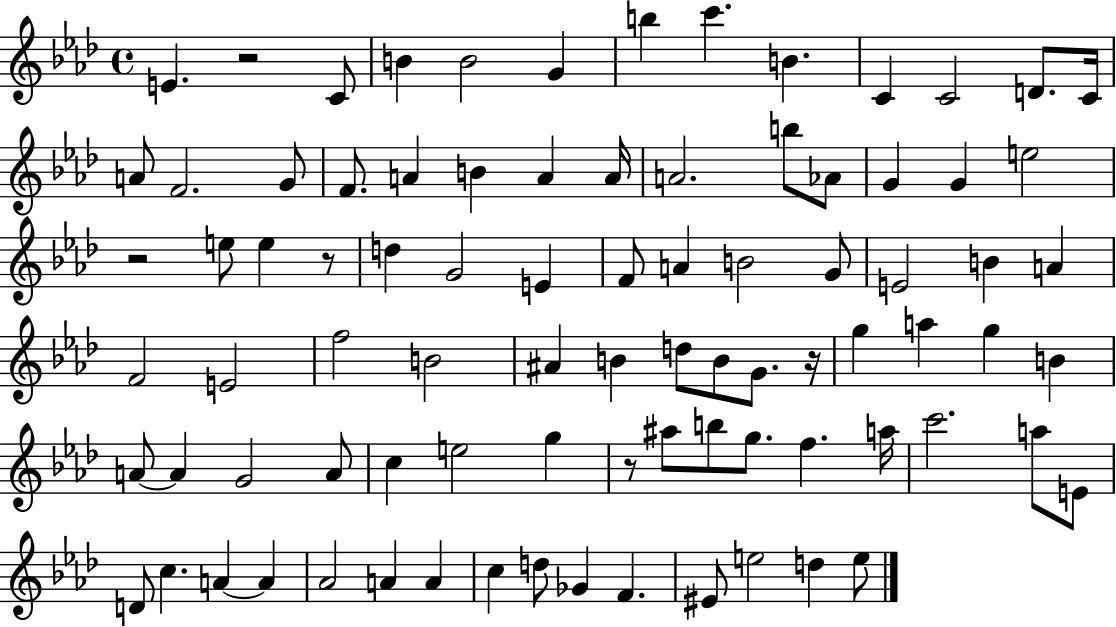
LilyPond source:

{
  \clef treble
  \time 4/4
  \defaultTimeSignature
  \key aes \major
  e'4. r2 c'8 | b'4 b'2 g'4 | b''4 c'''4. b'4. | c'4 c'2 d'8. c'16 | \break a'8 f'2. g'8 | f'8. a'4 b'4 a'4 a'16 | a'2. b''8 aes'8 | g'4 g'4 e''2 | \break r2 e''8 e''4 r8 | d''4 g'2 e'4 | f'8 a'4 b'2 g'8 | e'2 b'4 a'4 | \break f'2 e'2 | f''2 b'2 | ais'4 b'4 d''8 b'8 g'8. r16 | g''4 a''4 g''4 b'4 | \break a'8~ a'4 g'2 a'8 | c''4 e''2 g''4 | r8 ais''8 b''8 g''8. f''4. a''16 | c'''2. a''8 e'8 | \break d'8 c''4. a'4~ a'4 | aes'2 a'4 a'4 | c''4 d''8 ges'4 f'4. | eis'8 e''2 d''4 e''8 | \break \bar "|."
}